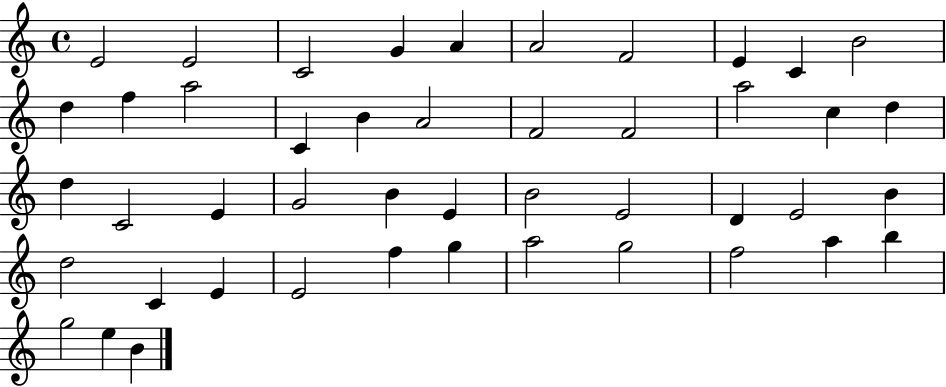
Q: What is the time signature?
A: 4/4